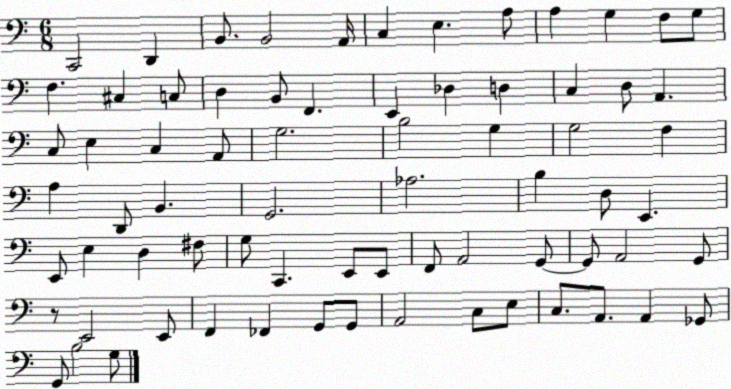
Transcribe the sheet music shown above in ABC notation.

X:1
T:
M:6/8
L:1/8
K:C clef=bass
C,,4 D,,2 | B,,3/2 B,,4 A,,/2 | C,2 E,3 A, | A,2 G,2 F, G, |
F,3 ^C,2 =C, | D,2 B,, F,,3 | E,,2 _D,2 =D,2 | C,2 D, A,,3 |
C, E,2 C,2 A,, | G,6 | B,4 G,2 | G,4 F,2 |
A,2 D,, B,,3 | G,,6 | _A,6 | B,2 D, E,,3 |
E,, E,2 D,2 ^F, | G, C,,3 E,, E,, | F,, A,,4 G,,- | G,, A,,4 G,, |
z E,,4 E,, | F,,2 _F,,2 G,, G,, | A,,4 C, E, | C,3/2 A,,3/2 A,,2 _G,, |
G,, B,4 G, |]